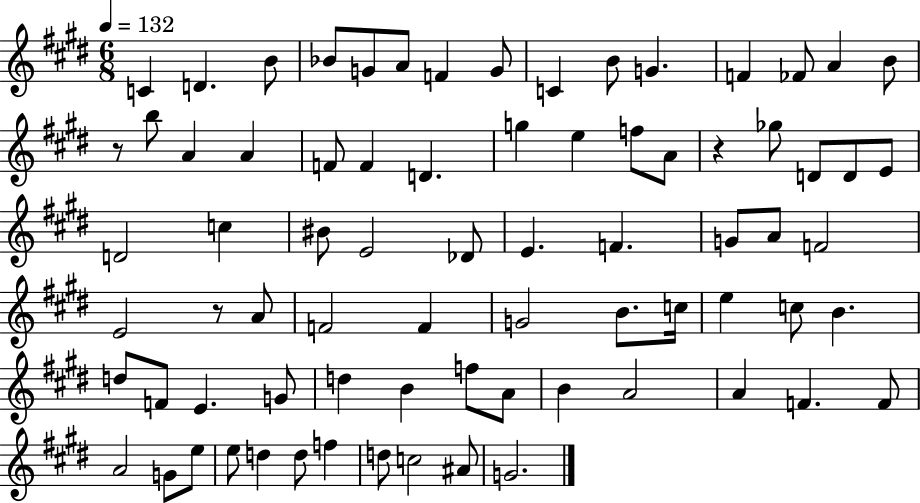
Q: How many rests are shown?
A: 3